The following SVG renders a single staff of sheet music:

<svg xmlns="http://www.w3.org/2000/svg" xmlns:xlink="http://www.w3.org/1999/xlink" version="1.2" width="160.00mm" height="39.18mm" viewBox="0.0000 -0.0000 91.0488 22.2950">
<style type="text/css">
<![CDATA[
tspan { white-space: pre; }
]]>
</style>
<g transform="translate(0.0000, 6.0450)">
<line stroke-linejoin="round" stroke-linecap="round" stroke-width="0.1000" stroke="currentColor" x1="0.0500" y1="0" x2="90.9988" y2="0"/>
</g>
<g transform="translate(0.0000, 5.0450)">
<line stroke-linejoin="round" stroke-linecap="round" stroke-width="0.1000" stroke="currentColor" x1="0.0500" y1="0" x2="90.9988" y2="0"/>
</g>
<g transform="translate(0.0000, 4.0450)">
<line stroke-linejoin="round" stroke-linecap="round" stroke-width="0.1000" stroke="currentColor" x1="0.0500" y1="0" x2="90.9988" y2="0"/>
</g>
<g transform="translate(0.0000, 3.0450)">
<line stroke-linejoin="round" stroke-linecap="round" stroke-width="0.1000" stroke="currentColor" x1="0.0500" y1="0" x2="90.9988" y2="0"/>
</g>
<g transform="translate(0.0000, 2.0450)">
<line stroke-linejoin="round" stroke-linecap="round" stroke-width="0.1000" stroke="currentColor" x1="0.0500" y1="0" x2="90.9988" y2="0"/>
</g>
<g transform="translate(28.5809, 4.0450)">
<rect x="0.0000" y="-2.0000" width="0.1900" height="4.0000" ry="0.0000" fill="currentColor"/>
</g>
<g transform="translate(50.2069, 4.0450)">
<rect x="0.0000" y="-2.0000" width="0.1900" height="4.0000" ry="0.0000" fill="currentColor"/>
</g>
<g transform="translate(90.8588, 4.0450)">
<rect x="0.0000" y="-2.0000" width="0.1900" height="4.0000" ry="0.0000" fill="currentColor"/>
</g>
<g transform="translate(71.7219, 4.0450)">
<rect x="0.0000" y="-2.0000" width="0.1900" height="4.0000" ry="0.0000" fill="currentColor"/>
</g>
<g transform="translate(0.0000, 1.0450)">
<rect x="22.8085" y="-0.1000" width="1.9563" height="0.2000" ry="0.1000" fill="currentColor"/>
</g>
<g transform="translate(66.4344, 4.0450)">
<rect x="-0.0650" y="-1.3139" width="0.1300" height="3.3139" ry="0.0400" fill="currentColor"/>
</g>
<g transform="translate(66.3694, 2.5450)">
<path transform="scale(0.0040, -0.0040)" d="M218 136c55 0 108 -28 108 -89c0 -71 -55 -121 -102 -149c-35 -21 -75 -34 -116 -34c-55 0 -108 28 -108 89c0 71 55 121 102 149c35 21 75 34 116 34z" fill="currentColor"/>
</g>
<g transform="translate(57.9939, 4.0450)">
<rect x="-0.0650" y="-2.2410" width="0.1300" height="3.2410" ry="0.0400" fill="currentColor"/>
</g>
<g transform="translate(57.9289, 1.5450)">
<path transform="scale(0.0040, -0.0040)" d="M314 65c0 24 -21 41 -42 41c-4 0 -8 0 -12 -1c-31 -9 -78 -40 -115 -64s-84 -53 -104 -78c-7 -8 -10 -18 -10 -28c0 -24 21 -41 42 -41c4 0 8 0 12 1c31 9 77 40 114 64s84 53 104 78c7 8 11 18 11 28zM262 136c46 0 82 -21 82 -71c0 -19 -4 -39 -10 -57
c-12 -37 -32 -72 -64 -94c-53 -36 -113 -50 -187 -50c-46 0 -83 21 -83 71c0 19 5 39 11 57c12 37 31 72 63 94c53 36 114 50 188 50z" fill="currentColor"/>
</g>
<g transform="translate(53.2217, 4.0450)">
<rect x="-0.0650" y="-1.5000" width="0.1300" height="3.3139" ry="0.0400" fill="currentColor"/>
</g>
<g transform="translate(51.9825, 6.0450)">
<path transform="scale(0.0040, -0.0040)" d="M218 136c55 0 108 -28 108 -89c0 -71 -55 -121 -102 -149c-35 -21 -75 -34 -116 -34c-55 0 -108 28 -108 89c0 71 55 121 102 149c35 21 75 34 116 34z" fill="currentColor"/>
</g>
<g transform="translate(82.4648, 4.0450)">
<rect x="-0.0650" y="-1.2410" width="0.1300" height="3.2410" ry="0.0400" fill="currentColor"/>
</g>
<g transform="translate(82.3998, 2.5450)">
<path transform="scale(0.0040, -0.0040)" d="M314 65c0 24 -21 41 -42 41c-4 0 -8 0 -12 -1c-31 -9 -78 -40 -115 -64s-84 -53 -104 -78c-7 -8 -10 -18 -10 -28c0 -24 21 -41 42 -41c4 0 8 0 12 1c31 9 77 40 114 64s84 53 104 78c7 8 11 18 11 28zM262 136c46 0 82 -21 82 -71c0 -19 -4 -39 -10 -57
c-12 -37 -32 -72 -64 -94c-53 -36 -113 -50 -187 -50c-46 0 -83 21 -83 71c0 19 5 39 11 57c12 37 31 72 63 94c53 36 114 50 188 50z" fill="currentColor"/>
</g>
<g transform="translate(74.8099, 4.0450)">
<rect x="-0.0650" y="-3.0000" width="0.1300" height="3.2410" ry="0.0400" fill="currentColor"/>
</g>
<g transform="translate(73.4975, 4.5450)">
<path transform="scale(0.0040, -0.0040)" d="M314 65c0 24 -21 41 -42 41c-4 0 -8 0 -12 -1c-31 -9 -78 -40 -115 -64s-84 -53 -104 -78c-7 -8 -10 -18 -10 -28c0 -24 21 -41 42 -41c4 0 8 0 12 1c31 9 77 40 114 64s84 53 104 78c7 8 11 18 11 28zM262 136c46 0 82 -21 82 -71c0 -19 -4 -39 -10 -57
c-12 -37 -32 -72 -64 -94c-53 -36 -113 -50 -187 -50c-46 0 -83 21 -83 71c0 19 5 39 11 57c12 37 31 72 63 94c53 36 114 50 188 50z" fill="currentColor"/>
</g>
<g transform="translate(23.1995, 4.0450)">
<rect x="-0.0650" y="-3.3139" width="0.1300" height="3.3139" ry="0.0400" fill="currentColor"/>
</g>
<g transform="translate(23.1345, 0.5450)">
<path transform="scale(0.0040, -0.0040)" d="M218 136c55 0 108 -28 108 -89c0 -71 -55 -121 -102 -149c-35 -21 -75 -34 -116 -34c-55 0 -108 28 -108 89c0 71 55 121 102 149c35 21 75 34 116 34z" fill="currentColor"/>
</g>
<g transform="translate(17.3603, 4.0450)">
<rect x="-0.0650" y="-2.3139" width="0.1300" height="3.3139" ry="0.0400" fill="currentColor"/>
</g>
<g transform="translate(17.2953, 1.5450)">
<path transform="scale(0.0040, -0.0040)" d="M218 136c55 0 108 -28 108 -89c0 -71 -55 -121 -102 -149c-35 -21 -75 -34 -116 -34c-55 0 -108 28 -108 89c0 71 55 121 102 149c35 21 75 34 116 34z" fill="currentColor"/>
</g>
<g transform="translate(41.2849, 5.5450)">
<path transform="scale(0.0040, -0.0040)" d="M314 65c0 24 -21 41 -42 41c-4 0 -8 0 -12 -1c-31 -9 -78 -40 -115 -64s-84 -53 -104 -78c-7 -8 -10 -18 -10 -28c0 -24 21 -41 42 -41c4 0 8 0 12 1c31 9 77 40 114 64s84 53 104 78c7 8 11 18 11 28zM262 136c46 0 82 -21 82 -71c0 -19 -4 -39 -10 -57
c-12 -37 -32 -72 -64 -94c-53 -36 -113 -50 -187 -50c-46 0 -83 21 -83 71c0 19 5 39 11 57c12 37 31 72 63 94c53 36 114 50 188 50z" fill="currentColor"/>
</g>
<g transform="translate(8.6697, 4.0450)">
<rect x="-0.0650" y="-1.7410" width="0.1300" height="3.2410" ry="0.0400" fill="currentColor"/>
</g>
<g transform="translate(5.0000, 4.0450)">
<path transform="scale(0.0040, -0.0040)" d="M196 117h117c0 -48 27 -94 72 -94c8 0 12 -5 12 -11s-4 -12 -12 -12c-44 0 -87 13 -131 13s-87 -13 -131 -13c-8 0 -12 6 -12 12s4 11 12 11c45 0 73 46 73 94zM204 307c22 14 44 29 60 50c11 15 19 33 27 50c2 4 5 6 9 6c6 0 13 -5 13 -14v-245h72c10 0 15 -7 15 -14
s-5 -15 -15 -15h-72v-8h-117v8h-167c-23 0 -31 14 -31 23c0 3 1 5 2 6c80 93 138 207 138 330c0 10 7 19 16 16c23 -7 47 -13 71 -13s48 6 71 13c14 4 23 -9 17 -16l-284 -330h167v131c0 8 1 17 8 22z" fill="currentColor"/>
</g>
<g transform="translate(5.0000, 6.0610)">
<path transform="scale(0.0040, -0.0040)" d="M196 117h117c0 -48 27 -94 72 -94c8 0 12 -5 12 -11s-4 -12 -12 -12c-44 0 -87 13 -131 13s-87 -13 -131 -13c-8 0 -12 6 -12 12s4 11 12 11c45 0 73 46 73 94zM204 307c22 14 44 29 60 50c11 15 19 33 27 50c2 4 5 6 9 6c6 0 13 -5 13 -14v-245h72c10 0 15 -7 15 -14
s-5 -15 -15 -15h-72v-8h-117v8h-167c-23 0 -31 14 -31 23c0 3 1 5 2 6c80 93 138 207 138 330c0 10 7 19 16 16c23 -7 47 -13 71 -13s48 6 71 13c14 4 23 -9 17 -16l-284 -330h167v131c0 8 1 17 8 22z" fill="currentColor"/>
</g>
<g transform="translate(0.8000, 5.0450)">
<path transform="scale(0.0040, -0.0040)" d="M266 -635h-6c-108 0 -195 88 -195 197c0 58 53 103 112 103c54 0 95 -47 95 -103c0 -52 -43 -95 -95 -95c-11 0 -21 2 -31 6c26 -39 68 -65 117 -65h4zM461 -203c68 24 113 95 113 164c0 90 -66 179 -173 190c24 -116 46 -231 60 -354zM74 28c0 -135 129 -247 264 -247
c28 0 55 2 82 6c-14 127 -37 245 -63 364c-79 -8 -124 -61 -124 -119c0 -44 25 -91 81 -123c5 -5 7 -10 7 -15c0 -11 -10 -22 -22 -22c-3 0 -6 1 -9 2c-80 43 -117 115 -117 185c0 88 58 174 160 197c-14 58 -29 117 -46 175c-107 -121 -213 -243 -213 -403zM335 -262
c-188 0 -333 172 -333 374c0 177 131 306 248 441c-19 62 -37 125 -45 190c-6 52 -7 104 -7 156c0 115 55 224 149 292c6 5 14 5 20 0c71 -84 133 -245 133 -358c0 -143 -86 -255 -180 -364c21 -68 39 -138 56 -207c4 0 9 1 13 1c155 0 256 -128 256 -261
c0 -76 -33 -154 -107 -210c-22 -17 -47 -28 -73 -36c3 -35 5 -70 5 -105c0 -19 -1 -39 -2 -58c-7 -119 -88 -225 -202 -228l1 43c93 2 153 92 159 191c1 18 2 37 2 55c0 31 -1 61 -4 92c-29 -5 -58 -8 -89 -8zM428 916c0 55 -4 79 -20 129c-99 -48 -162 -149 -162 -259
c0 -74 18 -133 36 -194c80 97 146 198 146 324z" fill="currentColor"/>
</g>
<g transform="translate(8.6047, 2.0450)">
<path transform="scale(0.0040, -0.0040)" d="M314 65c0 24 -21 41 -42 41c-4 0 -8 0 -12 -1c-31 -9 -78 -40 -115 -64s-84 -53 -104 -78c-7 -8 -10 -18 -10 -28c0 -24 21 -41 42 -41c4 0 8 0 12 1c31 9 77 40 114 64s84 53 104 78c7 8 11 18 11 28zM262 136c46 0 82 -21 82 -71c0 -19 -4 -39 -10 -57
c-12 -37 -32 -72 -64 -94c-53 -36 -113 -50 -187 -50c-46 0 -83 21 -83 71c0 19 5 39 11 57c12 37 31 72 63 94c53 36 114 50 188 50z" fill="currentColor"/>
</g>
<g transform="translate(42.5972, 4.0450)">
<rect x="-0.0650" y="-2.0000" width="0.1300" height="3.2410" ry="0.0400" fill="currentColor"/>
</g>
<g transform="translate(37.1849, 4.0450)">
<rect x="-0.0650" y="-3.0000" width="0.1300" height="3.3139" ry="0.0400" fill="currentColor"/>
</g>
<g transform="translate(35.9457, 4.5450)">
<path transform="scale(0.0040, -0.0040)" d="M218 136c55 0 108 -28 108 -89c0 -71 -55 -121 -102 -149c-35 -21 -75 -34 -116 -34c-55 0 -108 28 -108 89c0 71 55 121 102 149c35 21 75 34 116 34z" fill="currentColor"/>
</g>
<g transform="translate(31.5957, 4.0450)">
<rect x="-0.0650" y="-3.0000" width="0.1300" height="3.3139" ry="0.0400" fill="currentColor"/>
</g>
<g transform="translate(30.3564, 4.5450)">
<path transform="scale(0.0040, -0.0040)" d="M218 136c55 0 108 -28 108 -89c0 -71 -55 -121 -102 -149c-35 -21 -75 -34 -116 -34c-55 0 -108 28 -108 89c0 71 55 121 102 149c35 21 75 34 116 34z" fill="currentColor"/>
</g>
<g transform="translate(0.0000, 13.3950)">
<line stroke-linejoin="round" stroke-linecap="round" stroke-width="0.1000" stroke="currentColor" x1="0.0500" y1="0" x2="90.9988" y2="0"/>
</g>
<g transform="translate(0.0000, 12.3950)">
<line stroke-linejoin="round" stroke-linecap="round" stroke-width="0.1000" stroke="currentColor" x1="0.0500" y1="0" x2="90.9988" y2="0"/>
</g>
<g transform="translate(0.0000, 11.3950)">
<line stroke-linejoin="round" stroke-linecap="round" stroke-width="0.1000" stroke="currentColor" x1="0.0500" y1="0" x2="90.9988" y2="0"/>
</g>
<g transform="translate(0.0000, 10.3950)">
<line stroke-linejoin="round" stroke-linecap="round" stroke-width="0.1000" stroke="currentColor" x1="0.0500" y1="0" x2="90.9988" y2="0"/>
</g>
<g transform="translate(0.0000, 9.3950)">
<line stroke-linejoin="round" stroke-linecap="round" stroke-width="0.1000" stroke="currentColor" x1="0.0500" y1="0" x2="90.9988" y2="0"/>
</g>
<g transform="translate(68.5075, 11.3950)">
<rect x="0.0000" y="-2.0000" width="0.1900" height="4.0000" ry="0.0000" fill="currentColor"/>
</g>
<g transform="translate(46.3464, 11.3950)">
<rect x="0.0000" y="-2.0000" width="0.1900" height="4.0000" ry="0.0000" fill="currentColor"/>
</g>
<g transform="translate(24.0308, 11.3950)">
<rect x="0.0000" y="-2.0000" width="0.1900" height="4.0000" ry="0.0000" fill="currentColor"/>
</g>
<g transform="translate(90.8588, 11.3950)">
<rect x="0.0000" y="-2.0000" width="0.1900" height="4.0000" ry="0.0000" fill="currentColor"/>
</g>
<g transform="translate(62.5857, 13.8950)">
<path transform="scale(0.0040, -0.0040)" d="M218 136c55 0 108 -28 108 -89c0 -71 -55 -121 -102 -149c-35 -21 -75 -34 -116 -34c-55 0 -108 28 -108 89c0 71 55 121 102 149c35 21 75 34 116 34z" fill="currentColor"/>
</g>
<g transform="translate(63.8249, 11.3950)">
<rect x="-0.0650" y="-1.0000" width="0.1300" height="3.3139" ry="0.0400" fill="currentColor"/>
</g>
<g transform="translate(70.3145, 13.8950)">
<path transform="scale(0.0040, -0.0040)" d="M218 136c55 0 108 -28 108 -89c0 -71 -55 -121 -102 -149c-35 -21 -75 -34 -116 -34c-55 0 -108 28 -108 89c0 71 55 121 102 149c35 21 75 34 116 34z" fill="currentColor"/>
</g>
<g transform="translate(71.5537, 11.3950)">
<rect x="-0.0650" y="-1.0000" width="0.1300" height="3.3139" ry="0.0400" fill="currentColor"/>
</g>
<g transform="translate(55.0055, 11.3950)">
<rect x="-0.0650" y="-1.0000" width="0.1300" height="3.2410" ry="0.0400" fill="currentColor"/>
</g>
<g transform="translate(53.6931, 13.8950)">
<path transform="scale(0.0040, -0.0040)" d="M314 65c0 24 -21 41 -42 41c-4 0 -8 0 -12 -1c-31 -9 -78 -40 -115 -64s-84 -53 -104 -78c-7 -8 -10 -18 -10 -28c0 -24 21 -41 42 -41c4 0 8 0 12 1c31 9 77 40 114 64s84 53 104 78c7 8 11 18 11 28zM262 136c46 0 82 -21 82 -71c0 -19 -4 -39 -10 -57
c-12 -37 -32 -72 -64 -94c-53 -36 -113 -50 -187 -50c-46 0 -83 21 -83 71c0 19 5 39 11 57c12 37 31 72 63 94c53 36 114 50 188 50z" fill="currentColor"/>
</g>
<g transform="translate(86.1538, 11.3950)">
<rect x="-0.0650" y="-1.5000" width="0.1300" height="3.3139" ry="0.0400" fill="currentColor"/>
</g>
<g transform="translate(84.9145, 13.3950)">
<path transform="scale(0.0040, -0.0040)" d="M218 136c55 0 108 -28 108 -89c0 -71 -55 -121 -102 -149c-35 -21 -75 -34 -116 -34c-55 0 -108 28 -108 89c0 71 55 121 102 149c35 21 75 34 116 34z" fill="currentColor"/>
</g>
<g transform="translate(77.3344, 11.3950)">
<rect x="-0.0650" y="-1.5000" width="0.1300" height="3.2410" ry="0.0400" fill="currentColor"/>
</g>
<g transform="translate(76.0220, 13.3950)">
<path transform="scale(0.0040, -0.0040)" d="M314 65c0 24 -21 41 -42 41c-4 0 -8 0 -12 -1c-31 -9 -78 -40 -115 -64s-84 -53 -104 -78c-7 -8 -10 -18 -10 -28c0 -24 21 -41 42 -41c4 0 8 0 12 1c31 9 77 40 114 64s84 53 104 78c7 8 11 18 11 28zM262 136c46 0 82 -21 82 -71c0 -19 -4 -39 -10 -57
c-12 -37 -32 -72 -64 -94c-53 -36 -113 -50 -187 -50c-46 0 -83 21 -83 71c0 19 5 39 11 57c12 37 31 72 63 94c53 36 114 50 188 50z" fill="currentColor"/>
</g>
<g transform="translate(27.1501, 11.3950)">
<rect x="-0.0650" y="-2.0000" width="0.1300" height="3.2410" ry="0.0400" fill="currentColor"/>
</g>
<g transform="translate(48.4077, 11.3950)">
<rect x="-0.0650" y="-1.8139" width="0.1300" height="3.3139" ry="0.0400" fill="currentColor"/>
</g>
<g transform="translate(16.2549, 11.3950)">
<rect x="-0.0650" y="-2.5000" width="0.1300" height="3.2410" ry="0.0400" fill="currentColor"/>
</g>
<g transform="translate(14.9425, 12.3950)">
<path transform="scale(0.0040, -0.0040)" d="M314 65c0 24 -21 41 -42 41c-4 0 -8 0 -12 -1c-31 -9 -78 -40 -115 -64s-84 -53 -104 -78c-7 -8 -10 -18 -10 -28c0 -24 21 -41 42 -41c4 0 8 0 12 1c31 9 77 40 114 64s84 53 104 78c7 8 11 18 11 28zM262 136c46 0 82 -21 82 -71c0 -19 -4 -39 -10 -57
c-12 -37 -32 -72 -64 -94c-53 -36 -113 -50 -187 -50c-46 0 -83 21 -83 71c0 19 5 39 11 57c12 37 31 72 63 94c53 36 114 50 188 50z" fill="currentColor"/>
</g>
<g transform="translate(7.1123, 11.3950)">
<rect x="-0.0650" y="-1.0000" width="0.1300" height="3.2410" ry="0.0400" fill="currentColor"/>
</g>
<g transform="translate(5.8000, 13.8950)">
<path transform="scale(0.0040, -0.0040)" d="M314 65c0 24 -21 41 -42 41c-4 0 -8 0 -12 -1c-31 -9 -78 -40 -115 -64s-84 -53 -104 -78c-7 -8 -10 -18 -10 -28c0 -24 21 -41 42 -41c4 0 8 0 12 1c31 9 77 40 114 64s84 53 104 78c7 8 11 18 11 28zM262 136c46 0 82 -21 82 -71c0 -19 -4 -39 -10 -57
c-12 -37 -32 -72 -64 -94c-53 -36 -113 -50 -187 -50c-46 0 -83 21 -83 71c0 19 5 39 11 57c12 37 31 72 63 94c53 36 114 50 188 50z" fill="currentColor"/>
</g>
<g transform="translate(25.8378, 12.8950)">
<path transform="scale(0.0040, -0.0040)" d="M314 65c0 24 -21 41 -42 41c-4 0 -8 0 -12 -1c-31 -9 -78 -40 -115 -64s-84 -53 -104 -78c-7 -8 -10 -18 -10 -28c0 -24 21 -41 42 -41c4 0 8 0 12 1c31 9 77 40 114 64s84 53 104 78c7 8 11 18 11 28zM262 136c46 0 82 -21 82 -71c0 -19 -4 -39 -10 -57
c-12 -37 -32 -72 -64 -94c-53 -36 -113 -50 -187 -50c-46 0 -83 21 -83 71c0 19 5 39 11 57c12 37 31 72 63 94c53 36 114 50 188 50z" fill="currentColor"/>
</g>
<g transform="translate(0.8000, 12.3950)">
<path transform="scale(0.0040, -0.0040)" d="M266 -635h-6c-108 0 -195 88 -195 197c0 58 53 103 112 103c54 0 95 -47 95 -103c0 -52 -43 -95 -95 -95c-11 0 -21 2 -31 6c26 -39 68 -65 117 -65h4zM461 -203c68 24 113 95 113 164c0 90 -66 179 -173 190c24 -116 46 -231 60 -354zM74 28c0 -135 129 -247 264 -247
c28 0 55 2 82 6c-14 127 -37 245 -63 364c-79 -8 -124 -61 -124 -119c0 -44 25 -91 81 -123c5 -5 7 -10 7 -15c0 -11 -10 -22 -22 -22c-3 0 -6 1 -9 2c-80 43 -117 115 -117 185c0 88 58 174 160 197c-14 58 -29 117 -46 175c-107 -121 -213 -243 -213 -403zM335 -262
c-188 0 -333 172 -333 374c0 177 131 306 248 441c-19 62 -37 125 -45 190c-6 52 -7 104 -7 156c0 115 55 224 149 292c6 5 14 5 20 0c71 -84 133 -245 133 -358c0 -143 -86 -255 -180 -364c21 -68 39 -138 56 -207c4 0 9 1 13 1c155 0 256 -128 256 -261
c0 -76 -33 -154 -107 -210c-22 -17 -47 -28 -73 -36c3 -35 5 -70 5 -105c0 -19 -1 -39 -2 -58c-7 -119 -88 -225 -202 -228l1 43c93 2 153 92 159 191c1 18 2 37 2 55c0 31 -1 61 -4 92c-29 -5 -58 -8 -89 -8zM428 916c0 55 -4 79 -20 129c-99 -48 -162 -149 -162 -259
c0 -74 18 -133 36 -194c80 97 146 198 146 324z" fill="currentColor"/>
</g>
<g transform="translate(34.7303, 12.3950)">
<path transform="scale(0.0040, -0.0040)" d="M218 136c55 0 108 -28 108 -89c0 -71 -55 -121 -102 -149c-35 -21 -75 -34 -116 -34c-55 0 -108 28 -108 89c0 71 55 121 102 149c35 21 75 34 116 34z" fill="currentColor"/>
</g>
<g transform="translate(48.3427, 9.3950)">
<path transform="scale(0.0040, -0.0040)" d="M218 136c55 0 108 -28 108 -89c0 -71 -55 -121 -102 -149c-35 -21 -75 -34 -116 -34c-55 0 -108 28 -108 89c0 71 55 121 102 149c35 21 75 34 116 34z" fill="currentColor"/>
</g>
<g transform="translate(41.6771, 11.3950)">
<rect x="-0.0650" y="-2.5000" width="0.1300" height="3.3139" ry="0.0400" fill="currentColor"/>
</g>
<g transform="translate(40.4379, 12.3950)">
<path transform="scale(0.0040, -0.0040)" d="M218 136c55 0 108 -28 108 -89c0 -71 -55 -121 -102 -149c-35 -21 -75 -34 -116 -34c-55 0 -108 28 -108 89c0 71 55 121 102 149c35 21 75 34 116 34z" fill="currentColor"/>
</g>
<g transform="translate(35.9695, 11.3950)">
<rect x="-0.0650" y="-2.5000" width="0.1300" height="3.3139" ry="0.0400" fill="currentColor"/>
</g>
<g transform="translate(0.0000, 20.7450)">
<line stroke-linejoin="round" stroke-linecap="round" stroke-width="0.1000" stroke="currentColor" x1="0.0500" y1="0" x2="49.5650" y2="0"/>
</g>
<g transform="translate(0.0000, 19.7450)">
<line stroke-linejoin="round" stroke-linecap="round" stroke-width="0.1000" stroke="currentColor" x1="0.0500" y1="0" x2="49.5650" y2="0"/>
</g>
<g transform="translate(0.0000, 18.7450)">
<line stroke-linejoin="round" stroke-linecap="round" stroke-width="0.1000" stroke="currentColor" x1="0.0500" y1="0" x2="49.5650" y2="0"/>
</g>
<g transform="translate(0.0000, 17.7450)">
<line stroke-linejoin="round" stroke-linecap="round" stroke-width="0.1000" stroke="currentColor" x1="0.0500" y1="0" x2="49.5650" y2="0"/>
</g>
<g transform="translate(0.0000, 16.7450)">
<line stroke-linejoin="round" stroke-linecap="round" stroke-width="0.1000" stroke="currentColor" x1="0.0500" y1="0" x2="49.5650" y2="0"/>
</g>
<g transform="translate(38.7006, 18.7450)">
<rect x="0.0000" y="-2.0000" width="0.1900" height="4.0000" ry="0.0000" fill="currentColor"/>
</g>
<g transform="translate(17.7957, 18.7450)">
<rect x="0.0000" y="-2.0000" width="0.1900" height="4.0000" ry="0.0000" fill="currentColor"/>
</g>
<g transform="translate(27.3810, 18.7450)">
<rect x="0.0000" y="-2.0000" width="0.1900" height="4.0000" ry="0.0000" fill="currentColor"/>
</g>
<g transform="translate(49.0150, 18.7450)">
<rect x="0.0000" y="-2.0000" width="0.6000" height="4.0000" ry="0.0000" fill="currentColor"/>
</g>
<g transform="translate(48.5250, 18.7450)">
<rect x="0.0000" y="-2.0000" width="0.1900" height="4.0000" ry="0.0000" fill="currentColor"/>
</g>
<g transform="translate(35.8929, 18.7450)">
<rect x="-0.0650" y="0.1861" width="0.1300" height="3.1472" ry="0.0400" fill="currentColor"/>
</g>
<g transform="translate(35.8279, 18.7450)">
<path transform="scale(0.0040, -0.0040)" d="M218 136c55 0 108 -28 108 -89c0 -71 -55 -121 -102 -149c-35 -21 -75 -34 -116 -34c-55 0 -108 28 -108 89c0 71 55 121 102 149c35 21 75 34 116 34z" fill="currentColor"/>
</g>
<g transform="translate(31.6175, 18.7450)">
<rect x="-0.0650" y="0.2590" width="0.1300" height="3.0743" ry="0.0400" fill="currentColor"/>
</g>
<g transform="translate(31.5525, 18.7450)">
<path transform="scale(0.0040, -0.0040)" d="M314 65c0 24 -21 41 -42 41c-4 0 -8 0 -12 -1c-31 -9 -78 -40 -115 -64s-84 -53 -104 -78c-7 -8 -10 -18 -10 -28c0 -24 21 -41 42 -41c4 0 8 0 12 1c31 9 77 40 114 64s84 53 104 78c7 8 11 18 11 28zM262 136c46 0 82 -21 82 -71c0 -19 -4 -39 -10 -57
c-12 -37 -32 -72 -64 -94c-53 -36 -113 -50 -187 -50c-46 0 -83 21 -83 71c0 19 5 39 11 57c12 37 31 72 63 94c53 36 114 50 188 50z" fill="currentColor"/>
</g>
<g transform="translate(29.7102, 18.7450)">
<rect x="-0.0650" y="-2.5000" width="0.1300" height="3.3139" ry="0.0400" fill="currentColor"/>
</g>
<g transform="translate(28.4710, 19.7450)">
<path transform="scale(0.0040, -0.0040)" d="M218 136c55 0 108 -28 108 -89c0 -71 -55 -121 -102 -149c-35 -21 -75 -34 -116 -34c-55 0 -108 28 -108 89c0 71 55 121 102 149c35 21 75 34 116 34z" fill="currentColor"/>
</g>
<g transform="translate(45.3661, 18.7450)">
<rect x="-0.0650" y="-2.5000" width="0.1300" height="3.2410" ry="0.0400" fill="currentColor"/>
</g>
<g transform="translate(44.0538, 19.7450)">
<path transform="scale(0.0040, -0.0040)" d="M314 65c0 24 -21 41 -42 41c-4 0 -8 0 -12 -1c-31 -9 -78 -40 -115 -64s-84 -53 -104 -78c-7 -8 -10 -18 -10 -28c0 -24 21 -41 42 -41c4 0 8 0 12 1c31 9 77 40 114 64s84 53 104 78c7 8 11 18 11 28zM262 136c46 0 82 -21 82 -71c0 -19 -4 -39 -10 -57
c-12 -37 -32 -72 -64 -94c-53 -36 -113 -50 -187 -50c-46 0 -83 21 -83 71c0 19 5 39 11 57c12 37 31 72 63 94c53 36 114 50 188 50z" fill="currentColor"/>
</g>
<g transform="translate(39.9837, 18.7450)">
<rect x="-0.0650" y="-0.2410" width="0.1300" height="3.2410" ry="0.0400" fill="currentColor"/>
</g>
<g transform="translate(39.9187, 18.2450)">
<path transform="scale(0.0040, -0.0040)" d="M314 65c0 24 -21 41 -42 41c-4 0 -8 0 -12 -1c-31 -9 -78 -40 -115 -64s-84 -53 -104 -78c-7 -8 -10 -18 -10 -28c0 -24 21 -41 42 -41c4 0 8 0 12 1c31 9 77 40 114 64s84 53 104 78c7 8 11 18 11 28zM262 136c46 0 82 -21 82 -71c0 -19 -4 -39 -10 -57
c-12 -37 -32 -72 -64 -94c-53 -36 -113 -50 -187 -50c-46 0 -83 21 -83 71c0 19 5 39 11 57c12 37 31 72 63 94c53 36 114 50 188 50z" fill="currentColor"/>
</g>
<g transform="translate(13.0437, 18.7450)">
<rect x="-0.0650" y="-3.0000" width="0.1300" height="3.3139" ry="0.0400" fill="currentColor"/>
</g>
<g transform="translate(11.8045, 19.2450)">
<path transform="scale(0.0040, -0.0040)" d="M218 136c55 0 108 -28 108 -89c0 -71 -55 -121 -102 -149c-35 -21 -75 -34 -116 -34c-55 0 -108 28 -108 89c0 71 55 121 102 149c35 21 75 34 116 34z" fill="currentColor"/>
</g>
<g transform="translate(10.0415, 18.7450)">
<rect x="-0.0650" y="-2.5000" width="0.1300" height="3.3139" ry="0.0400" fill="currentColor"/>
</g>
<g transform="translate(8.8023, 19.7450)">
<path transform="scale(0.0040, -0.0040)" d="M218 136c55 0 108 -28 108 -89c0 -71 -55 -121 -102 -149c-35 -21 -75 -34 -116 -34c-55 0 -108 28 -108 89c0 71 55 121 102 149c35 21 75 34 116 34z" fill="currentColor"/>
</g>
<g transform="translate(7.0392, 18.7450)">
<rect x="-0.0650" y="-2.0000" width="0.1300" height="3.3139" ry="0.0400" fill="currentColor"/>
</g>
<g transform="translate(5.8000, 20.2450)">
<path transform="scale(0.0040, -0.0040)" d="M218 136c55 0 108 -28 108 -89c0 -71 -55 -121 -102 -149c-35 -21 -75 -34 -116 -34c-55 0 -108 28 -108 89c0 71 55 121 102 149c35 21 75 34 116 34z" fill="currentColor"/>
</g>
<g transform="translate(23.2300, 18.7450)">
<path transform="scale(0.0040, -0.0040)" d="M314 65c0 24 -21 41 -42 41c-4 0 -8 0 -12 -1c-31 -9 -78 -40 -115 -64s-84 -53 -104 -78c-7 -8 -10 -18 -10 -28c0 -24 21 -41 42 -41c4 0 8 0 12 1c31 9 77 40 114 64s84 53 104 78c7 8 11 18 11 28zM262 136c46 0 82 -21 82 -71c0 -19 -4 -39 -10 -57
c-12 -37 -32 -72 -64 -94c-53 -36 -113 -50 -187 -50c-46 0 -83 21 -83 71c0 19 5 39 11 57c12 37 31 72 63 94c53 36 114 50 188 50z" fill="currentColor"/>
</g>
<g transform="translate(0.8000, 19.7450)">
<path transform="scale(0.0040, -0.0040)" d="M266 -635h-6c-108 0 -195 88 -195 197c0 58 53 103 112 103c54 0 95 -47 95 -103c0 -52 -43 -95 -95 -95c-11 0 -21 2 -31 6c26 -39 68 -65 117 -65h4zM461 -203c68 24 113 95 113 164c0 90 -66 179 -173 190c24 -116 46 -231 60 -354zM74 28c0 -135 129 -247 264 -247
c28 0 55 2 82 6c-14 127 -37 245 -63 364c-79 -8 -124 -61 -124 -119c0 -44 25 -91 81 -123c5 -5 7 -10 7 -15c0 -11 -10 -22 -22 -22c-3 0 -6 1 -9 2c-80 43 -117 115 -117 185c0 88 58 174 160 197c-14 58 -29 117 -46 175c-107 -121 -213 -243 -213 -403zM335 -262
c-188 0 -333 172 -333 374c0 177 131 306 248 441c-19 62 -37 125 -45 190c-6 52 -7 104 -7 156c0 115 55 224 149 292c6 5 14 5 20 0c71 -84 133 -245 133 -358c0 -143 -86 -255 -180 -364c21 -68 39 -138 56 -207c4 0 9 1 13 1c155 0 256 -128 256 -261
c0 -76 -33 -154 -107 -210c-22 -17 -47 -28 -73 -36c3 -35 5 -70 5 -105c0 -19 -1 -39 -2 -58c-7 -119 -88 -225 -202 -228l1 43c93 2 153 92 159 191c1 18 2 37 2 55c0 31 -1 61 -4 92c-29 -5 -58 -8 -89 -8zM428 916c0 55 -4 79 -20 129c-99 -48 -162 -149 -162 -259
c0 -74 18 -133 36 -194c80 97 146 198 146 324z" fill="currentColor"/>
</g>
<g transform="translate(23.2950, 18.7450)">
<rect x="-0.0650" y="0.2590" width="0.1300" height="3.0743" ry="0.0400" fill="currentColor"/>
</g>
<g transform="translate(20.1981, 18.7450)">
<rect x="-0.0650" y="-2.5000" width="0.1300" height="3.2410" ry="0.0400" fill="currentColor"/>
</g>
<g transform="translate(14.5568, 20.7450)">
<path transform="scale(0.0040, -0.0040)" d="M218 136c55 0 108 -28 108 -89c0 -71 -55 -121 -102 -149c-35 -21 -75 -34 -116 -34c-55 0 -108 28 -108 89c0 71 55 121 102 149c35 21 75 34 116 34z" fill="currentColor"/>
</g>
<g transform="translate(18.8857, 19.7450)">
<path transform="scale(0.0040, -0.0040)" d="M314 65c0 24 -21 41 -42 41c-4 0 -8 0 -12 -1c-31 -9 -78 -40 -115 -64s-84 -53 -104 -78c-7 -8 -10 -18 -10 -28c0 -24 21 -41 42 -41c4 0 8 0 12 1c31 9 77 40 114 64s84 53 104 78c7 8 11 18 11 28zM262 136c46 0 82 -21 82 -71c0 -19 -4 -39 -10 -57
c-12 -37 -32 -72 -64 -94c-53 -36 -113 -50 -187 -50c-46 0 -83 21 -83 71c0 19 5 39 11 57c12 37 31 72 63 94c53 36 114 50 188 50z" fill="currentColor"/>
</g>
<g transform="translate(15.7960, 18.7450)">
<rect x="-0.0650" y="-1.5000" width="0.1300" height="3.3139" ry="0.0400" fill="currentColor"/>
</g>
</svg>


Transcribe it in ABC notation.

X:1
T:
M:4/4
L:1/8
K:C
f4 g2 b2 | A2 A2 F4 | E2 g4 e2 | A4 e4 |
D4 G4 | F4 G2 G2 | f2 D4 D2 | D2 E4 E2 |
F2 G2 A2 E2 | G4 B4 | G2 B4 B2 | c4 G4 |]